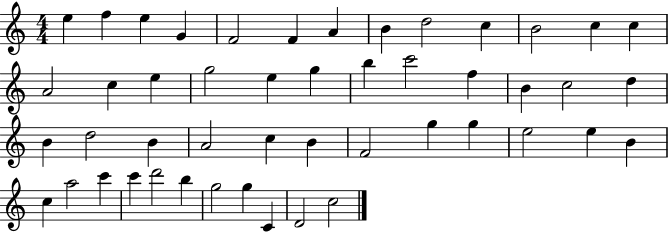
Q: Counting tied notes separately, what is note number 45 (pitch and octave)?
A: G5